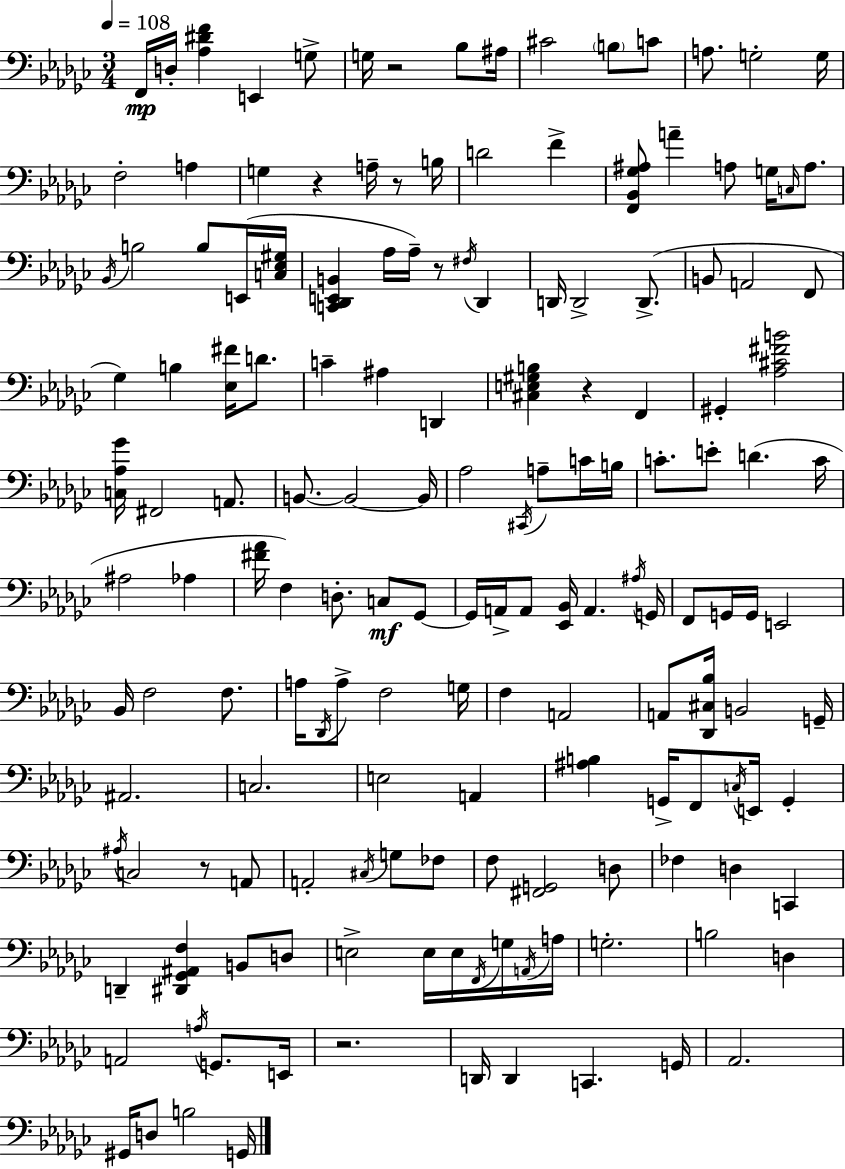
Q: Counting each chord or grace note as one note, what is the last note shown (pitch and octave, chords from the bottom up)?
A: G2